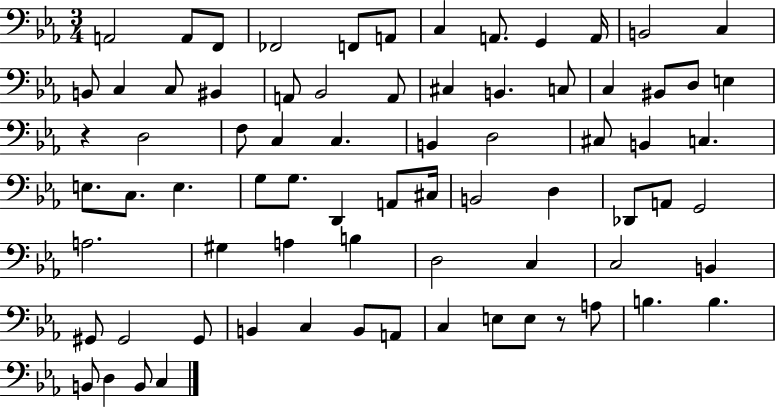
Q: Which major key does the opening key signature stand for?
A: Eb major